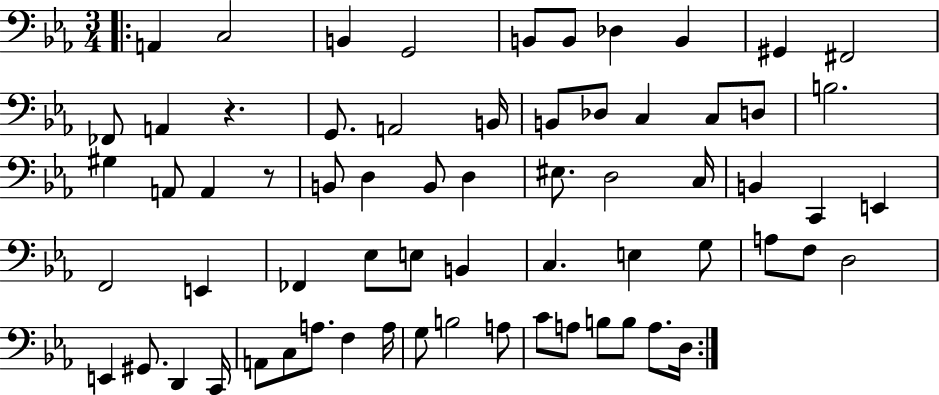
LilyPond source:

{
  \clef bass
  \numericTimeSignature
  \time 3/4
  \key ees \major
  \repeat volta 2 { \bar ".|:" a,4 c2 | b,4 g,2 | b,8 b,8 des4 b,4 | gis,4 fis,2 | \break fes,8 a,4 r4. | g,8. a,2 b,16 | b,8 des8 c4 c8 d8 | b2. | \break gis4 a,8 a,4 r8 | b,8 d4 b,8 d4 | eis8. d2 c16 | b,4 c,4 e,4 | \break f,2 e,4 | fes,4 ees8 e8 b,4 | c4. e4 g8 | a8 f8 d2 | \break e,4 gis,8. d,4 c,16 | a,8 c8 a8. f4 a16 | g8 b2 a8 | c'8 a8 b8 b8 a8. d16 | \break }
}